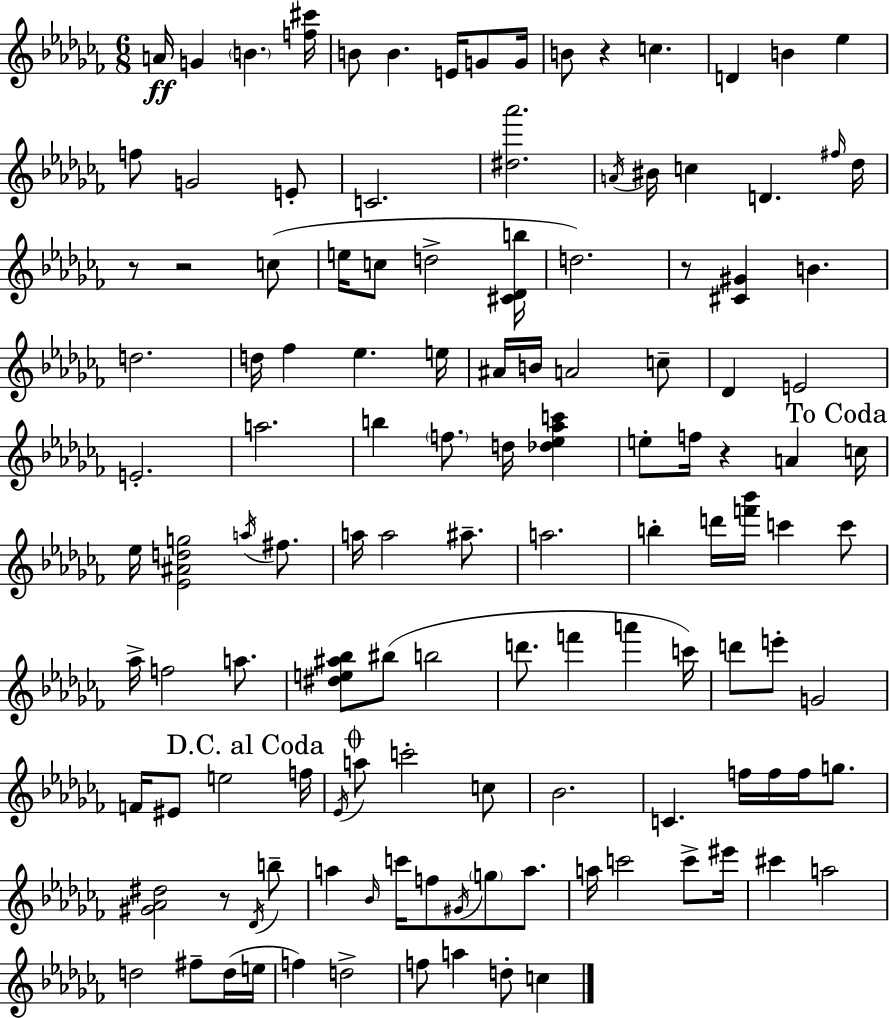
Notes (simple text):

A4/s G4/q B4/q. [F5,C#6]/s B4/e B4/q. E4/s G4/e G4/s B4/e R/q C5/q. D4/q B4/q Eb5/q F5/e G4/h E4/e C4/h. [D#5,Ab6]/h. {A4/s} B#4/s C5/q D4/q. {F#5/s} Db5/s R/e R/h C5/e E5/s C5/e D5/h [C#4,Db4,B5]/s D5/h. R/e [C#4,G#4]/q B4/q. D5/h. D5/s Fb5/q Eb5/q. E5/s A#4/s B4/s A4/h C5/e Db4/q E4/h E4/h. A5/h. B5/q F5/e. D5/s [Db5,Eb5,Ab5,C6]/q E5/e F5/s R/q A4/q C5/s Eb5/s [Eb4,A#4,D5,G5]/h {A5/s} F#5/e. A5/s A5/h A#5/e. A5/h. B5/q D6/s [F6,Bb6]/s C6/q C6/e Ab5/s F5/h A5/e. [D#5,E5,A#5,Bb5]/e B#5/e B5/h D6/e. F6/q A6/q C6/s D6/e E6/e G4/h F4/s E#4/e E5/h F5/s {Eb4/s} A5/e C6/h C5/e Bb4/h. C4/q. F5/s F5/s F5/s G5/e. [G#4,Ab4,D#5]/h R/e {Db4/s} B5/e A5/q {Bb4/s} C6/s F5/e {G#4/s} G5/e A5/e. A5/s C6/h C6/e E#6/s C#6/q A5/h D5/h F#5/e D5/s E5/s F5/q D5/h F5/e A5/q D5/e C5/q